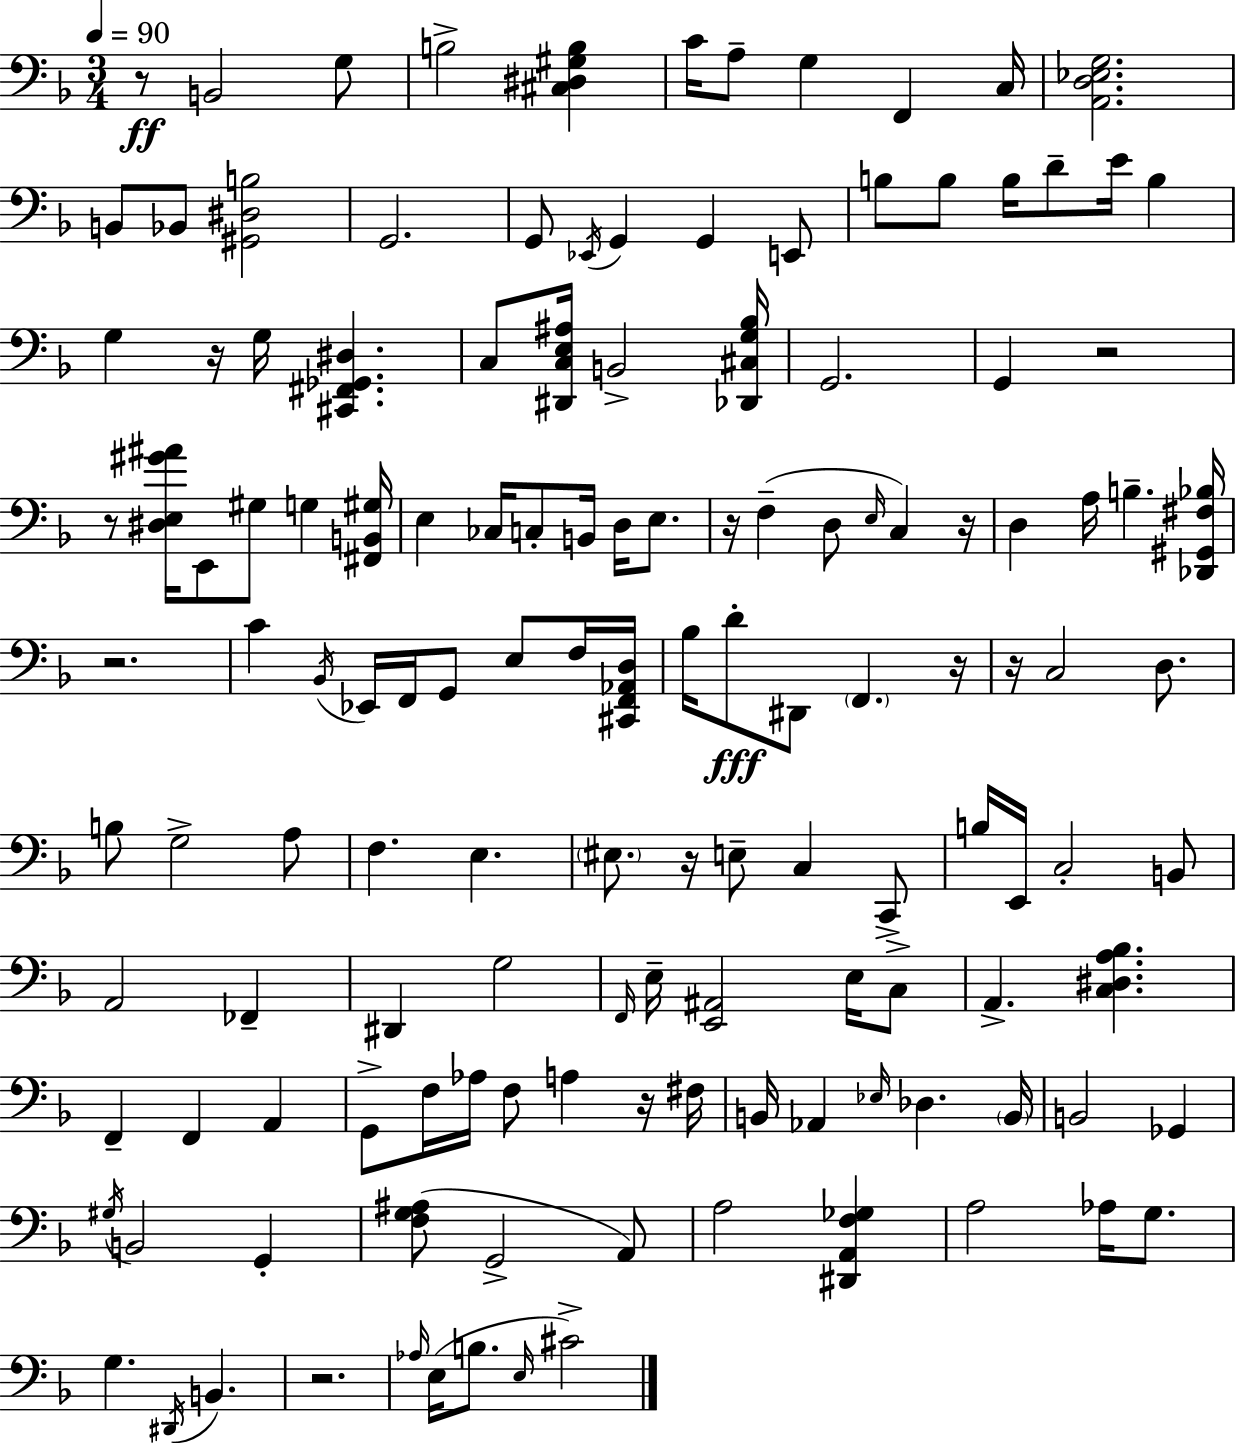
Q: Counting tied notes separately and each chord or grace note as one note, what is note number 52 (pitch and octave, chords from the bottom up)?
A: B3